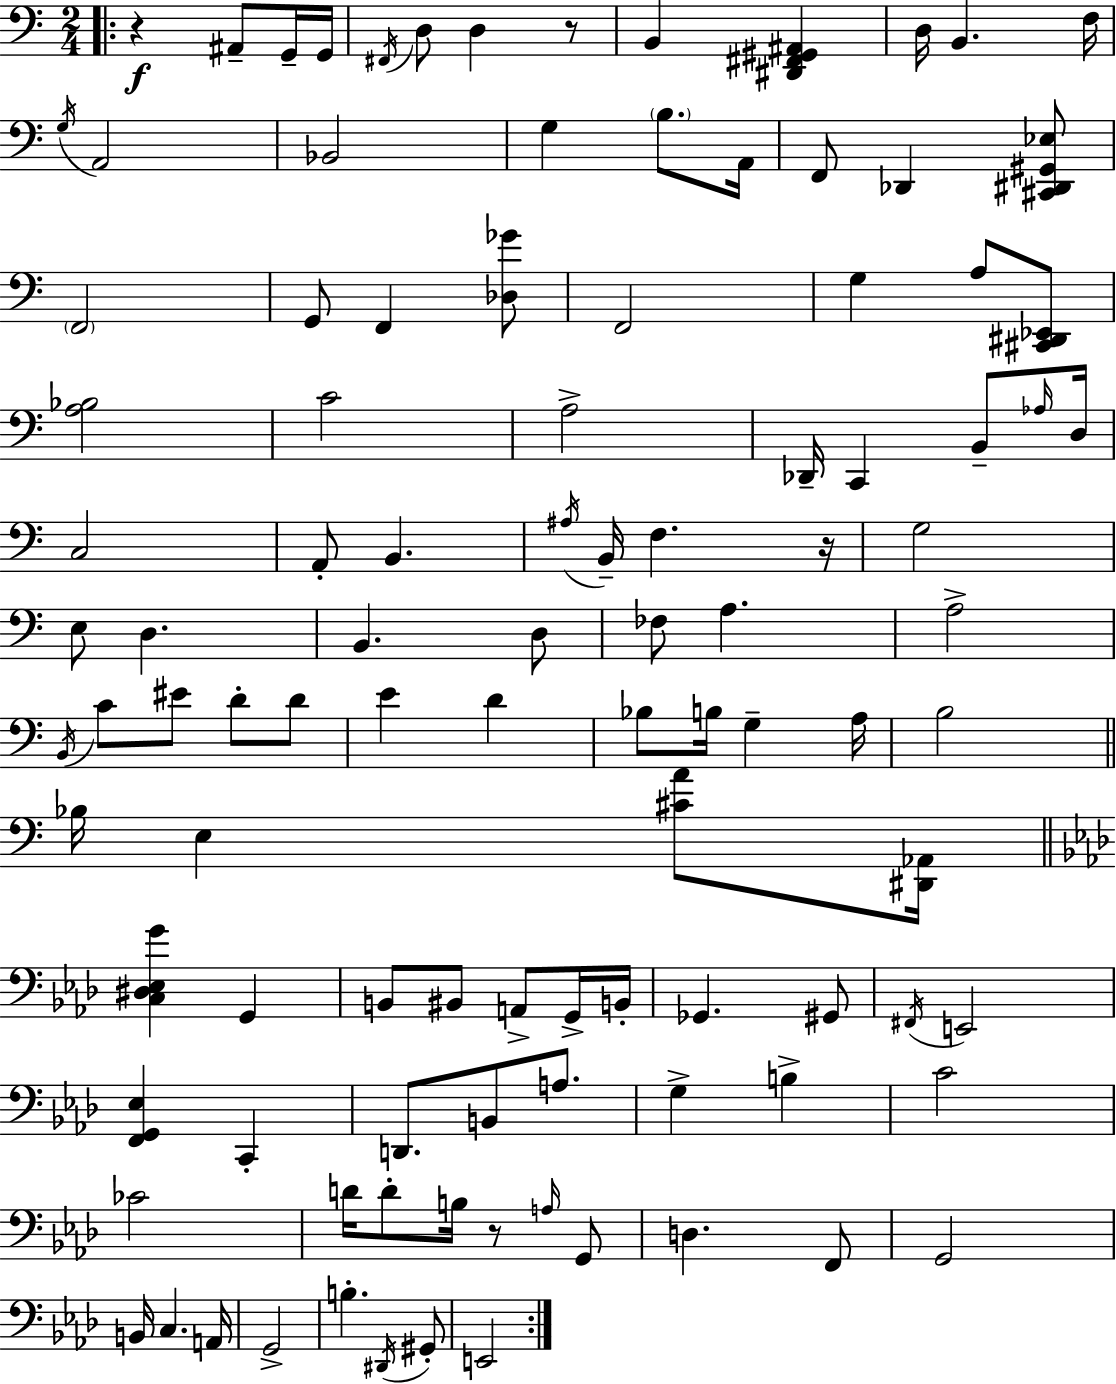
X:1
T:
M:2/4
L:1/8
K:Am clef=bass
|: !f!z2 !tenuto!^A,, !tenuto!G,,/2 G,,/2 | {/^F,,/2} D, D,2 z | B,,2 [^D,,^F,,^G,,^A,,]2 | D,/2 B,,3 F,/2 |
{/G,/2} A,,4 | _B,,4 | G,2 B,3/2 A,,/2 | F,, _D,,2 [^C,,^D,,^G,,_E,] |
F,,4 | G,, F,,2 [_D,_G] | F,,4 | G,2 A, [^C,,^D,,_E,,] |
[A,_B,]4 | C4 | !accent!A,4 | !tenuto!_D,,/2 C,,2 !tenuto!B,, {_A,/2} =D,/2 |
C,4 | .A,, B,,3 | {/^A,/2} !tenuto!B,,/2 F,3 z/2 | G,4 |
E, D,3 | B,,3 D, | _F, A,3 | !accent!A,4 |
{/B,,/2} C ^E .D D | E2 D2 | _B, =B,/2 !tenuto!G,2 A,/2 | B,4 ||
K:C clef=bass
_B,/2 E,2 [^CA] [^D,,_A,,]/2 ||
K:Fm clef=bass
[C,^D,E,G]2 G,,2 | =B,, ^B,, !accent!=A,, !accent!G,,/2 .=B,,/2 | _G,,3 ^G,, | {/^F,,/2} =E,,4 |
[F,,G,,E,]2 .C,,2 | =D,,3/2 =B,, =A,3/2 | !accent!G,2 !accent!=B,2 | C4 |
_C4 | =D/2 .=D =B,/2 z {=A,/2} G,, | =D,3 F,, | G,,4 |
=B,,/2 C,3 =A,,/2 | !accent!G,,4 | .=B,3 {/^D,,/2} .^G,, | =E,,4 :|